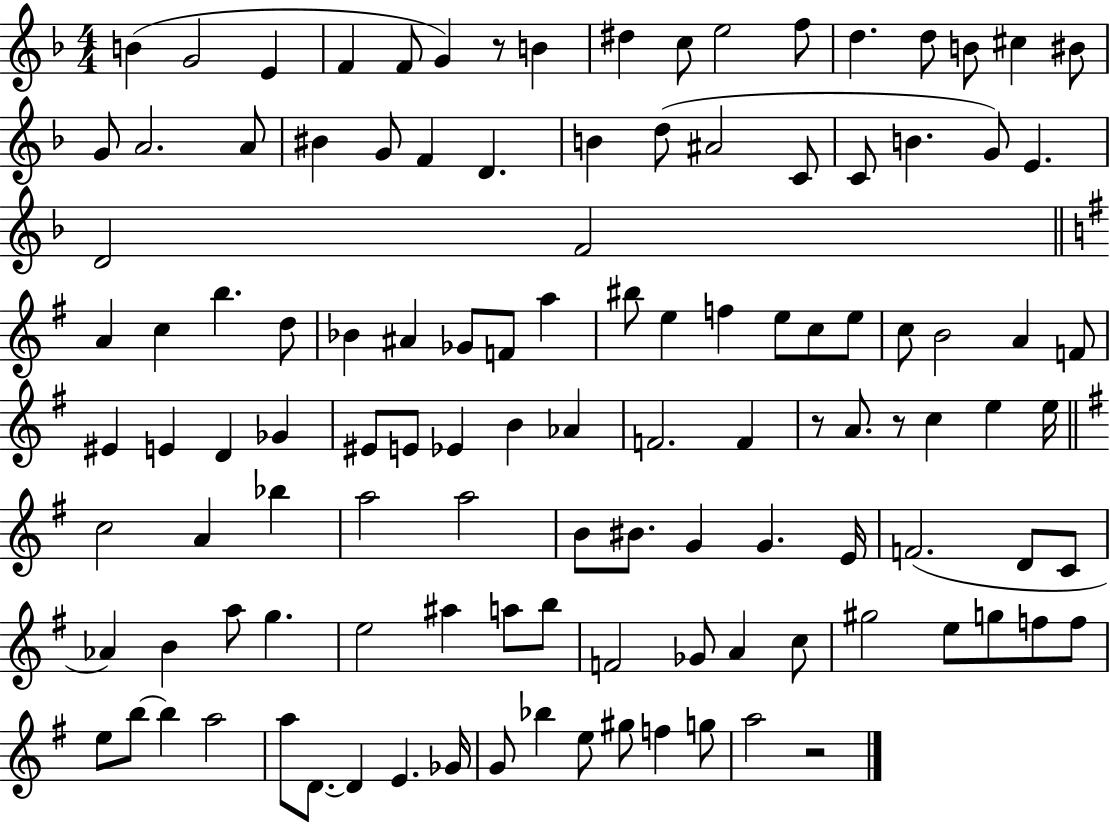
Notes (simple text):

B4/q G4/h E4/q F4/q F4/e G4/q R/e B4/q D#5/q C5/e E5/h F5/e D5/q. D5/e B4/e C#5/q B#4/e G4/e A4/h. A4/e B#4/q G4/e F4/q D4/q. B4/q D5/e A#4/h C4/e C4/e B4/q. G4/e E4/q. D4/h F4/h A4/q C5/q B5/q. D5/e Bb4/q A#4/q Gb4/e F4/e A5/q B#5/e E5/q F5/q E5/e C5/e E5/e C5/e B4/h A4/q F4/e E#4/q E4/q D4/q Gb4/q E#4/e E4/e Eb4/q B4/q Ab4/q F4/h. F4/q R/e A4/e. R/e C5/q E5/q E5/s C5/h A4/q Bb5/q A5/h A5/h B4/e B#4/e. G4/q G4/q. E4/s F4/h. D4/e C4/e Ab4/q B4/q A5/e G5/q. E5/h A#5/q A5/e B5/e F4/h Gb4/e A4/q C5/e G#5/h E5/e G5/e F5/e F5/e E5/e B5/e B5/q A5/h A5/e D4/e. D4/q E4/q. Gb4/s G4/e Bb5/q E5/e G#5/e F5/q G5/e A5/h R/h